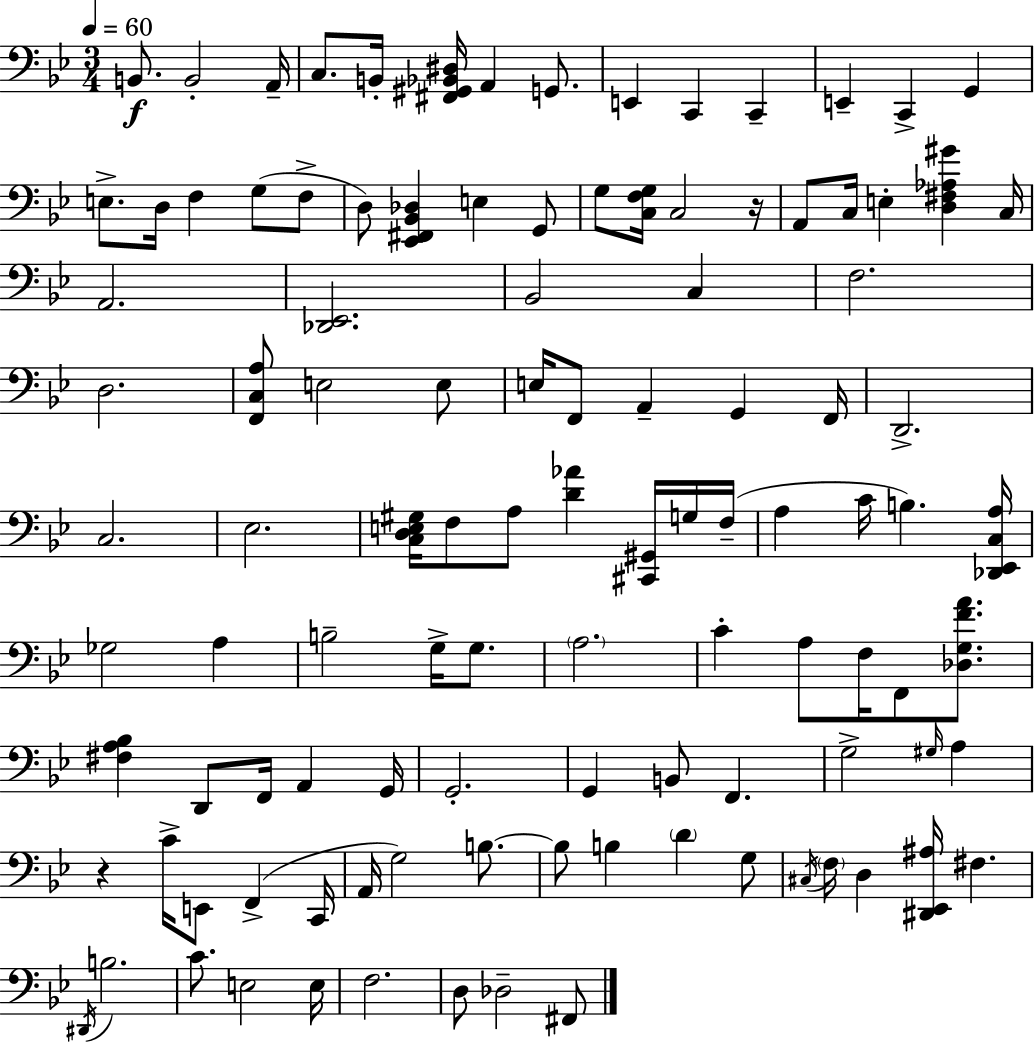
{
  \clef bass
  \numericTimeSignature
  \time 3/4
  \key bes \major
  \tempo 4 = 60
  b,8.\f b,2-. a,16-- | c8. b,16-. <fis, gis, bes, dis>16 a,4 g,8. | e,4 c,4 c,4-- | e,4-- c,4-> g,4 | \break e8.-> d16 f4 g8( f8-> | d8) <ees, fis, bes, des>4 e4 g,8 | g8 <c f g>16 c2 r16 | a,8 c16 e4-. <d fis aes gis'>4 c16 | \break a,2. | <des, ees,>2. | bes,2 c4 | f2. | \break d2. | <f, c a>8 e2 e8 | e16 f,8 a,4-- g,4 f,16 | d,2.-> | \break c2. | ees2. | <c d e gis>16 f8 a8 <d' aes'>4 <cis, gis,>16 g16 f16--( | a4 c'16 b4.) <des, ees, c a>16 | \break ges2 a4 | b2-- g16-> g8. | \parenthesize a2. | c'4-. a8 f16 f,8 <des g f' a'>8. | \break <fis a bes>4 d,8 f,16 a,4 g,16 | g,2.-. | g,4 b,8 f,4. | g2-> \grace { gis16 } a4 | \break r4 c'16-> e,8 f,4->( c,16 | a,16 g2) b8.~ | b8 b4 \parenthesize d'4 g8 | \acciaccatura { cis16 } \parenthesize f16 d4 <dis, ees, ais>16 fis4. | \break \acciaccatura { dis,16 } b2. | c'8. e2 e16 | f2. | d8 des2-- fis,8 | \break \bar "|."
}